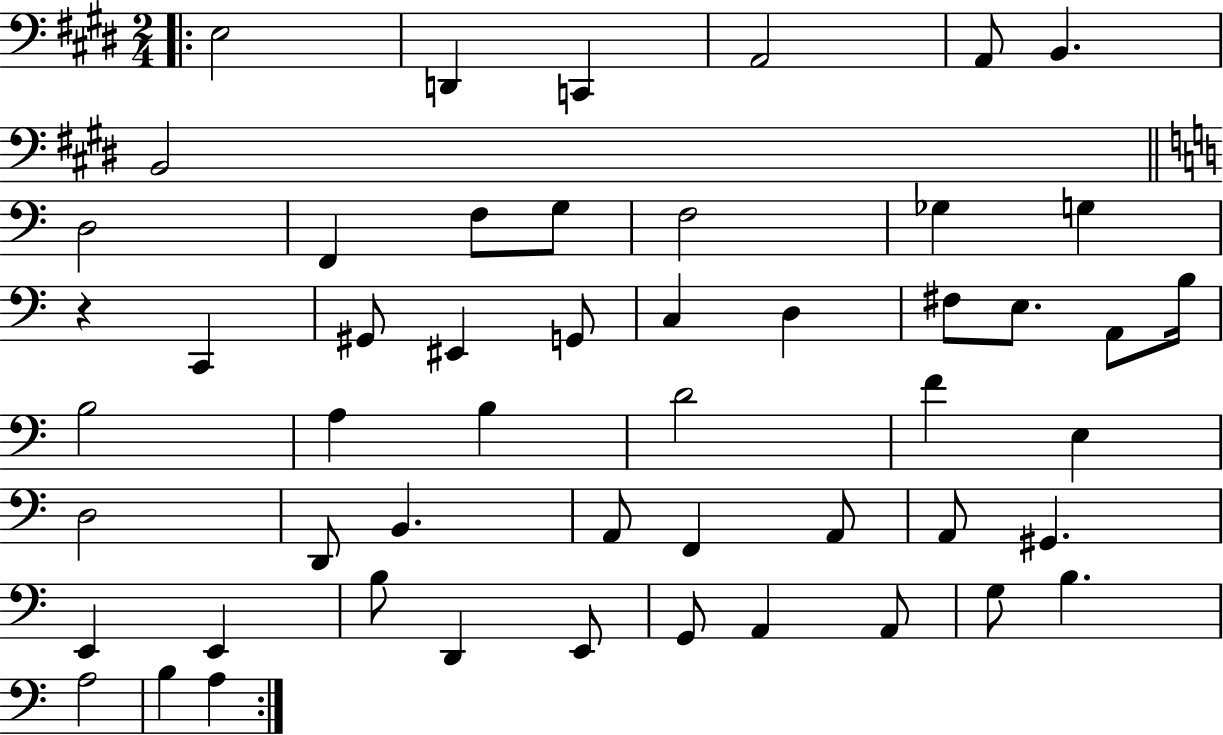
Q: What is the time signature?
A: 2/4